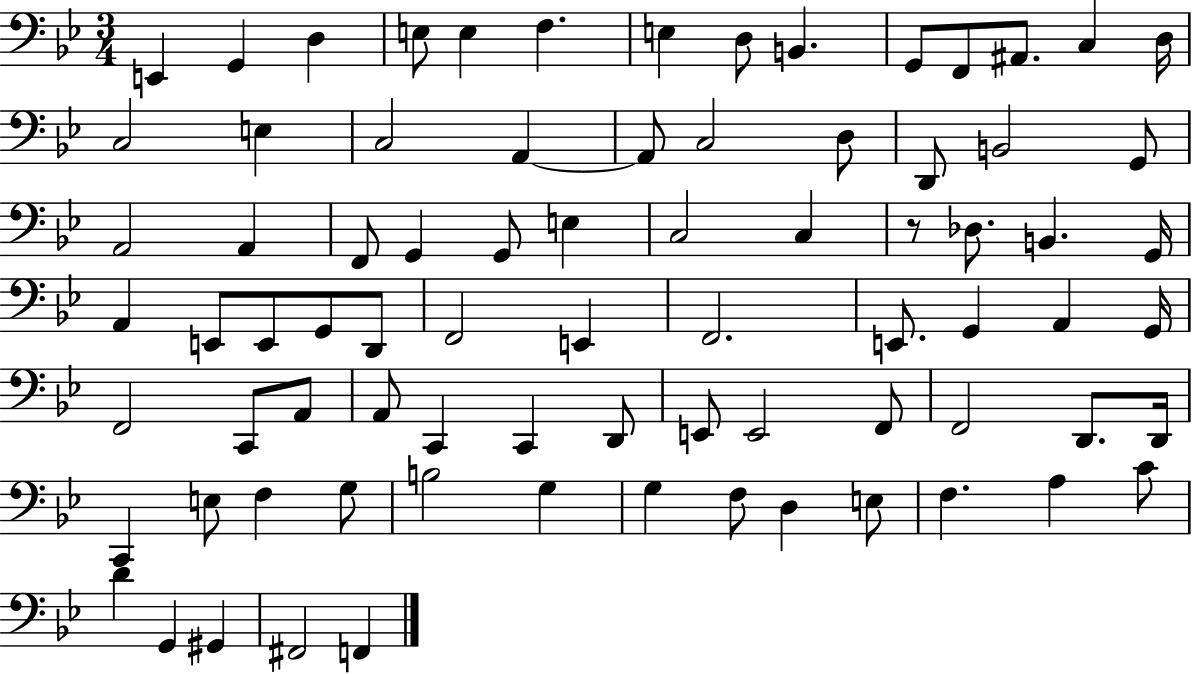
{
  \clef bass
  \numericTimeSignature
  \time 3/4
  \key bes \major
  e,4 g,4 d4 | e8 e4 f4. | e4 d8 b,4. | g,8 f,8 ais,8. c4 d16 | \break c2 e4 | c2 a,4~ | a,8 c2 d8 | d,8 b,2 g,8 | \break a,2 a,4 | f,8 g,4 g,8 e4 | c2 c4 | r8 des8. b,4. g,16 | \break a,4 e,8 e,8 g,8 d,8 | f,2 e,4 | f,2. | e,8. g,4 a,4 g,16 | \break f,2 c,8 a,8 | a,8 c,4 c,4 d,8 | e,8 e,2 f,8 | f,2 d,8. d,16 | \break c,4 e8 f4 g8 | b2 g4 | g4 f8 d4 e8 | f4. a4 c'8 | \break d'4 g,4 gis,4 | fis,2 f,4 | \bar "|."
}